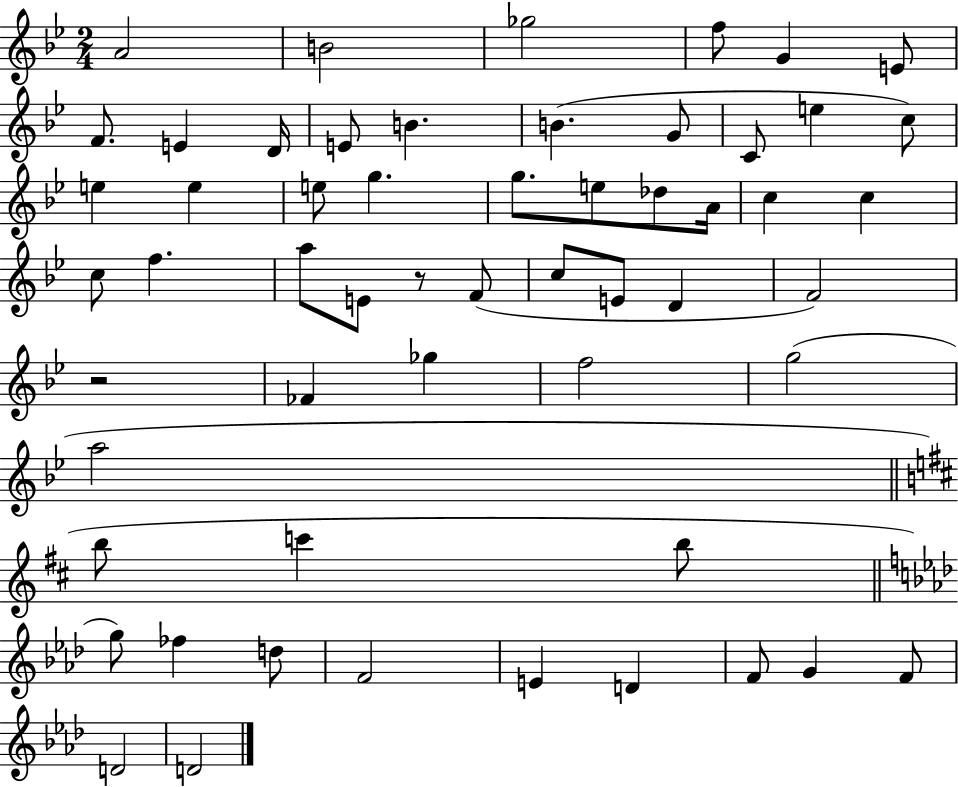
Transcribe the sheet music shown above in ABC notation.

X:1
T:
M:2/4
L:1/8
K:Bb
A4 | =B4 | _g4 | f G2 =E |
F3/2 =E2 D/2 | =E =B3 | (=B3 G | C =e2 c) |
=e2 =e2 | =e g3 | g3/2 =e _d A/2 | c2 c2 |
c f3 | a =E z (F | c =E D2 | F4) |
z4 | _F2 _g2 | f4 | (g4 |
a4 ||
K:Bm
b =c'2 b ||
K:Ab
g) _f2 =d | F4 | =E2 =D2 | F G2 F |
=D4 | =D4 |]